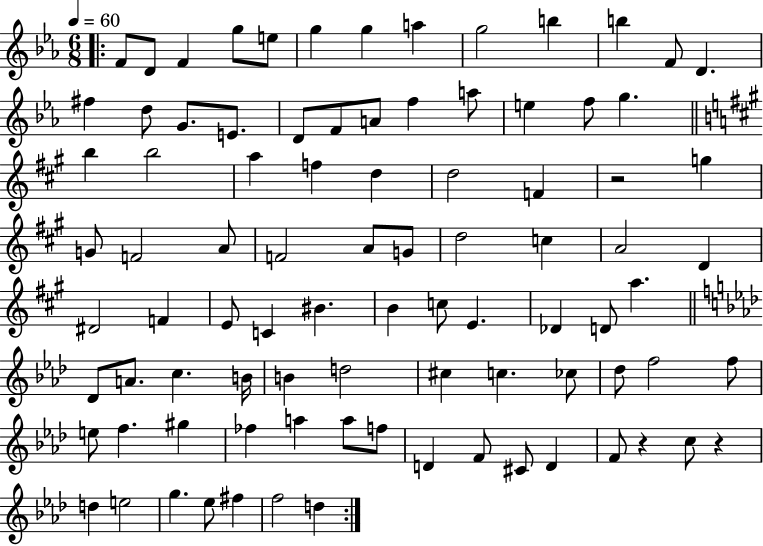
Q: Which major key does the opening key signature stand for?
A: Eb major